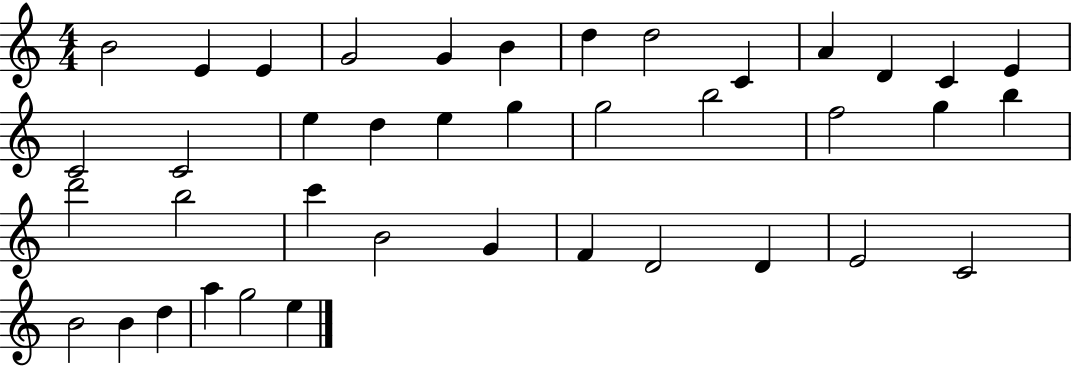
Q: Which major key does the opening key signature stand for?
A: C major